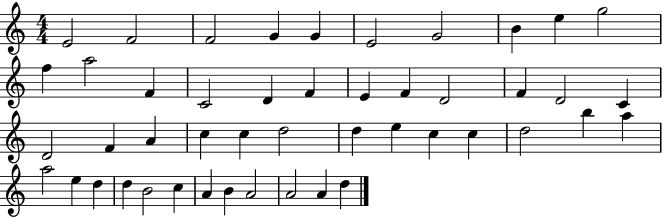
E4/h F4/h F4/h G4/q G4/q E4/h G4/h B4/q E5/q G5/h F5/q A5/h F4/q C4/h D4/q F4/q E4/q F4/q D4/h F4/q D4/h C4/q D4/h F4/q A4/q C5/q C5/q D5/h D5/q E5/q C5/q C5/q D5/h B5/q A5/q A5/h E5/q D5/q D5/q B4/h C5/q A4/q B4/q A4/h A4/h A4/q D5/q